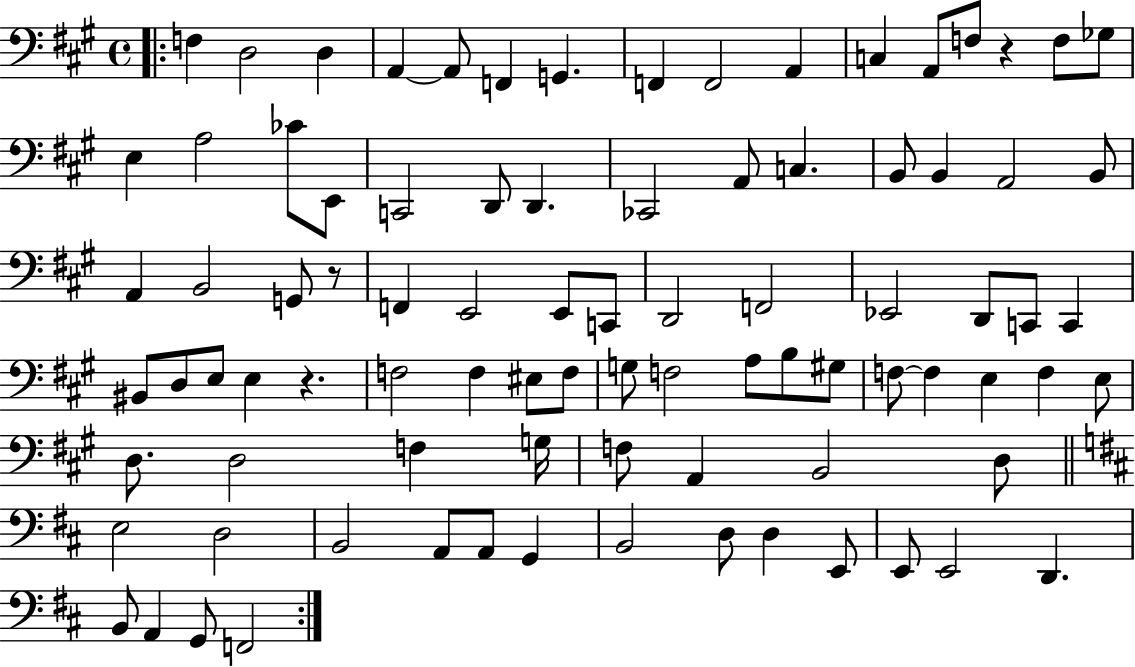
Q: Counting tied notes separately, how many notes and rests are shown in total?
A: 88